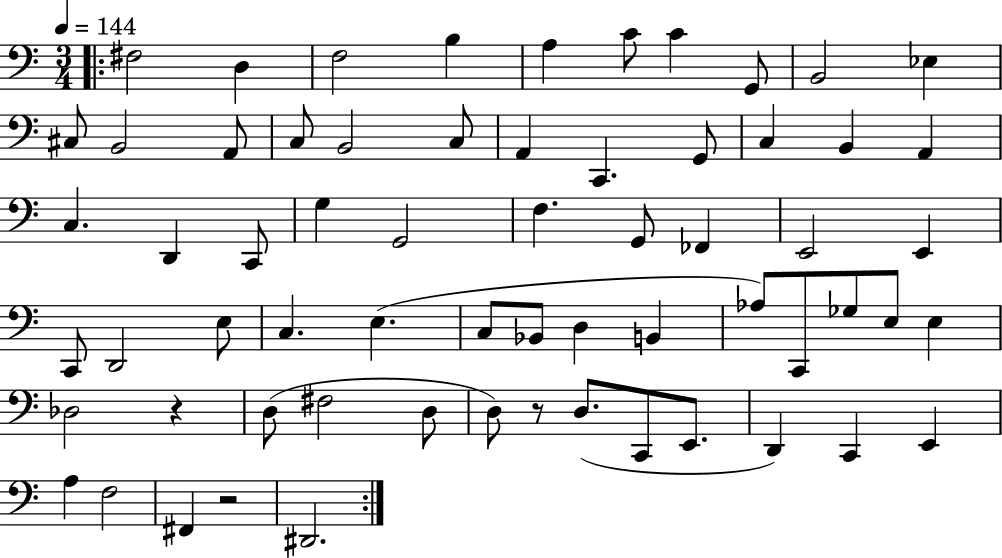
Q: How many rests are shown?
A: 3